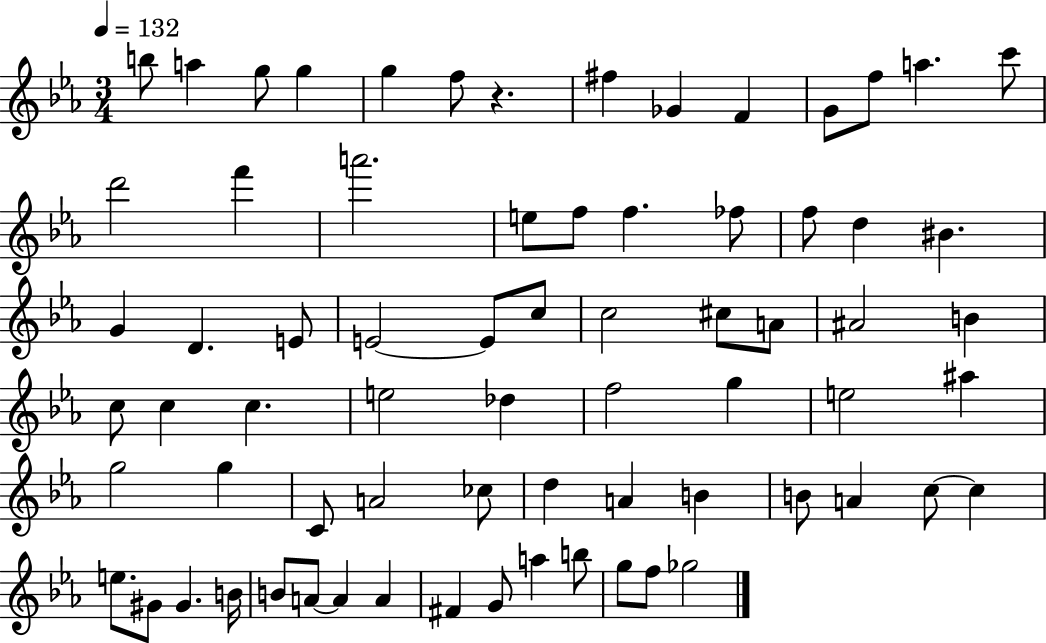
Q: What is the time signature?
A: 3/4